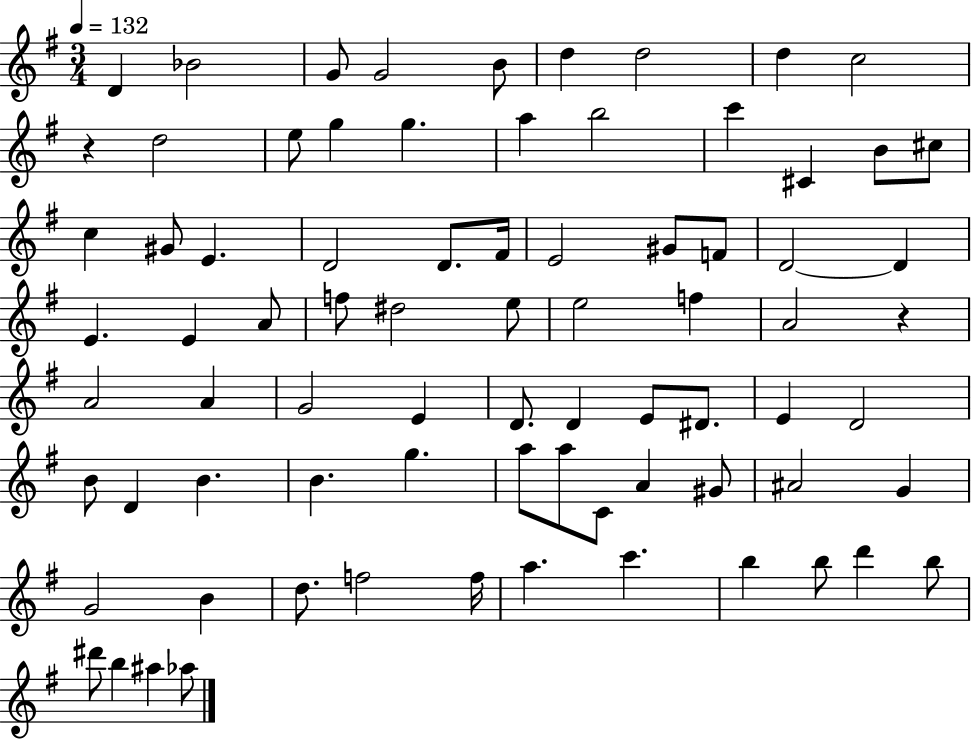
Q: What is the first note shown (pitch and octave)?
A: D4